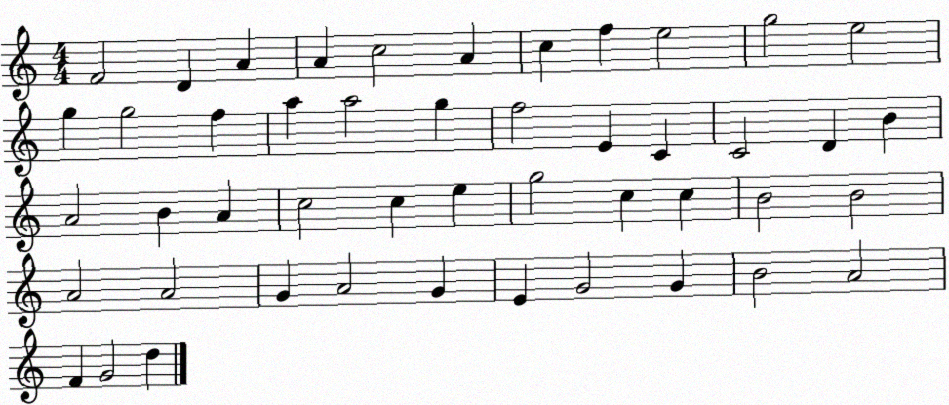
X:1
T:
M:4/4
L:1/8
K:C
F4 D2 A2 | A2 c4 A2 | c2 f2 e4 | g4 e4 |
g2 g4 f2 | a2 a4 g2 | f4 E2 C2 | C4 D2 B2 |
A4 B2 A2 | c4 c2 e2 | g4 c2 c2 | B4 B4 |
A4 A4 | G2 A4 G2 | E2 G4 G2 | B4 A4 |
F2 G4 d2 |]